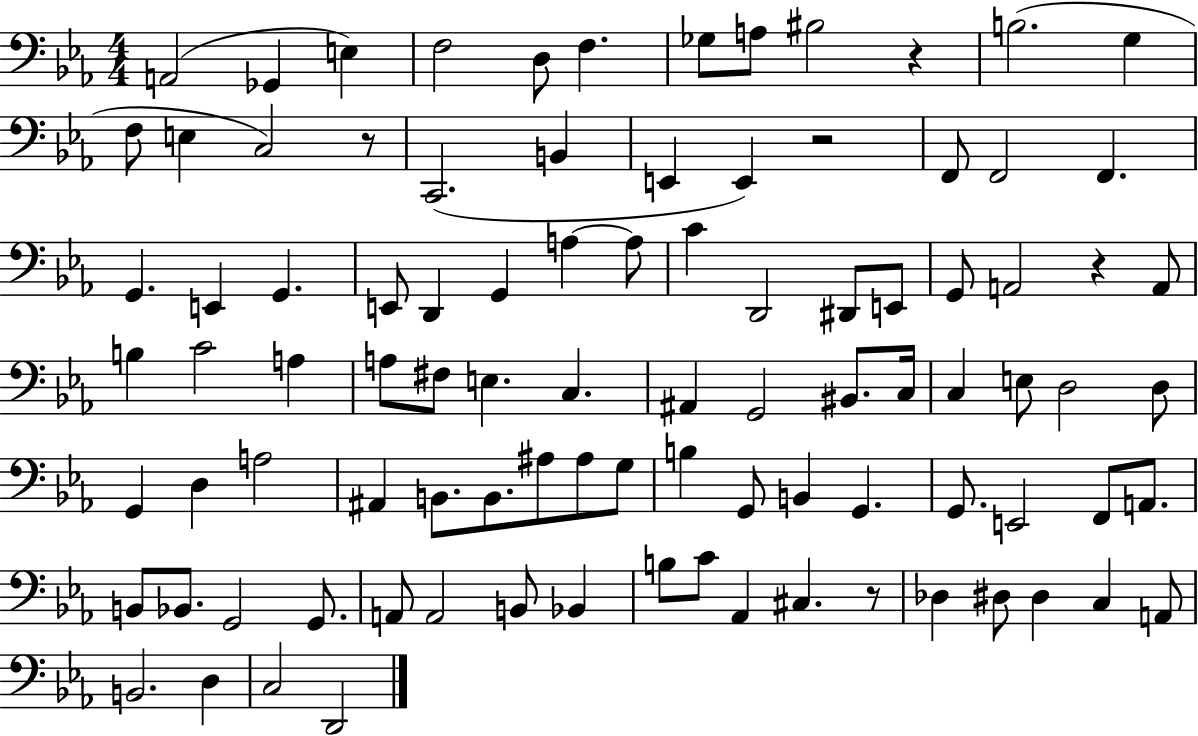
{
  \clef bass
  \numericTimeSignature
  \time 4/4
  \key ees \major
  a,2( ges,4 e4) | f2 d8 f4. | ges8 a8 bis2 r4 | b2.( g4 | \break f8 e4 c2) r8 | c,2.( b,4 | e,4 e,4) r2 | f,8 f,2 f,4. | \break g,4. e,4 g,4. | e,8 d,4 g,4 a4~ a8 | c'4 d,2 dis,8 e,8 | g,8 a,2 r4 a,8 | \break b4 c'2 a4 | a8 fis8 e4. c4. | ais,4 g,2 bis,8. c16 | c4 e8 d2 d8 | \break g,4 d4 a2 | ais,4 b,8. b,8. ais8 ais8 g8 | b4 g,8 b,4 g,4. | g,8. e,2 f,8 a,8. | \break b,8 bes,8. g,2 g,8. | a,8 a,2 b,8 bes,4 | b8 c'8 aes,4 cis4. r8 | des4 dis8 dis4 c4 a,8 | \break b,2. d4 | c2 d,2 | \bar "|."
}